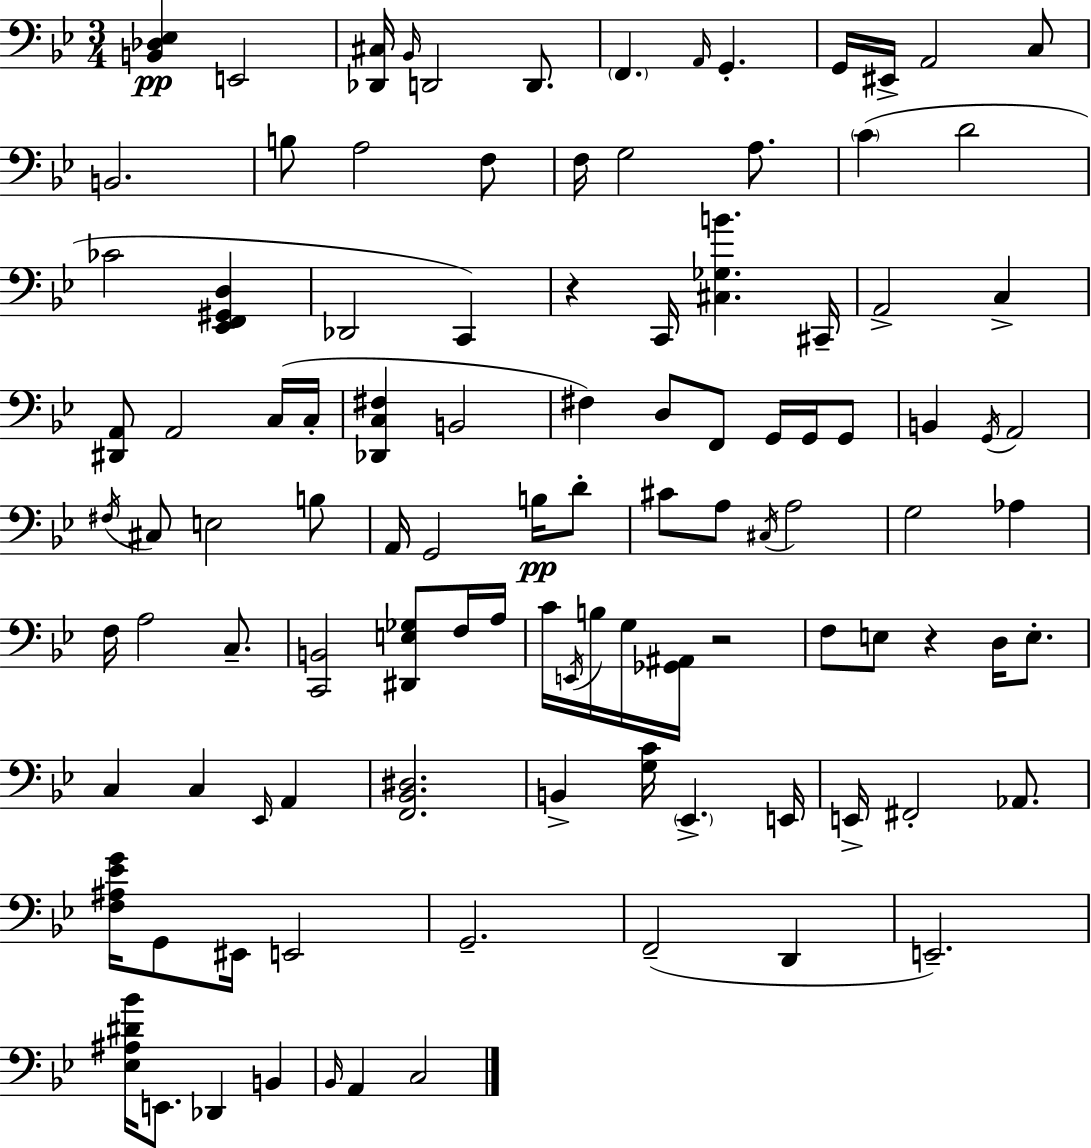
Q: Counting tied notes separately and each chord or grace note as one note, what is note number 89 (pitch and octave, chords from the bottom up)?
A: [F3,A#3,Eb4,G4]